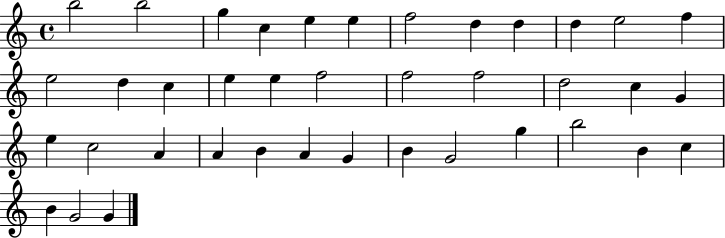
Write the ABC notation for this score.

X:1
T:
M:C
L:1/8
K:C
b4 b4 | g2 c2 e2 e2 | f4 d2 d2 | d2 e4 f2 |
e4 d2 c2 | e2 e2 f4 | f4 f4 | d4 c2 G2 |
e2 c4 A2 | A2 B2 A2 G2 | B2 G4 g2 | b4 B2 c2 |
B2 G4 G2 |]